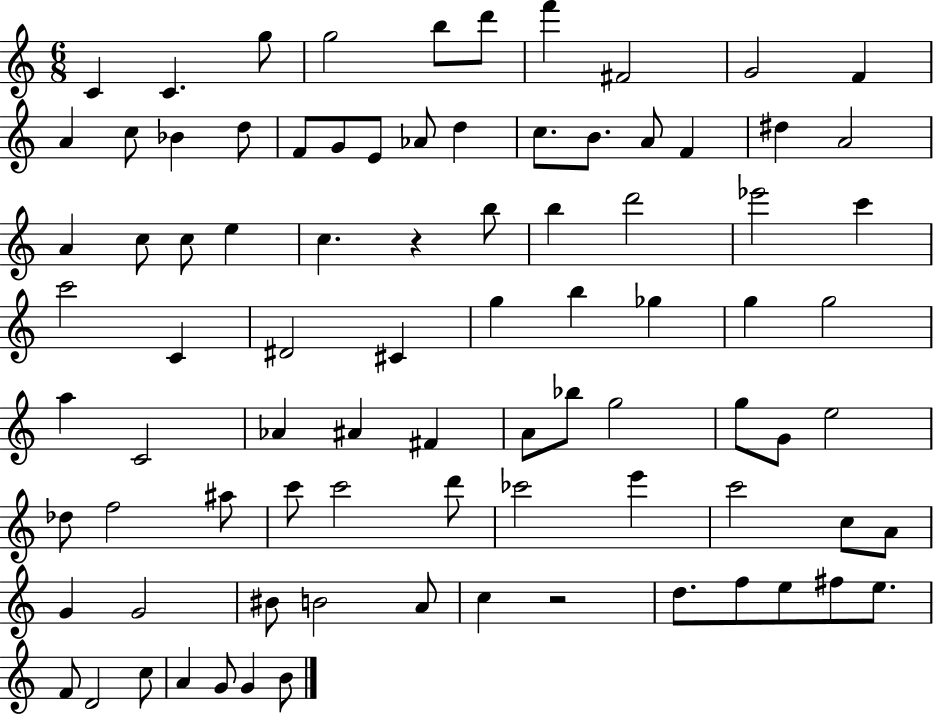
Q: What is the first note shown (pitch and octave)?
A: C4